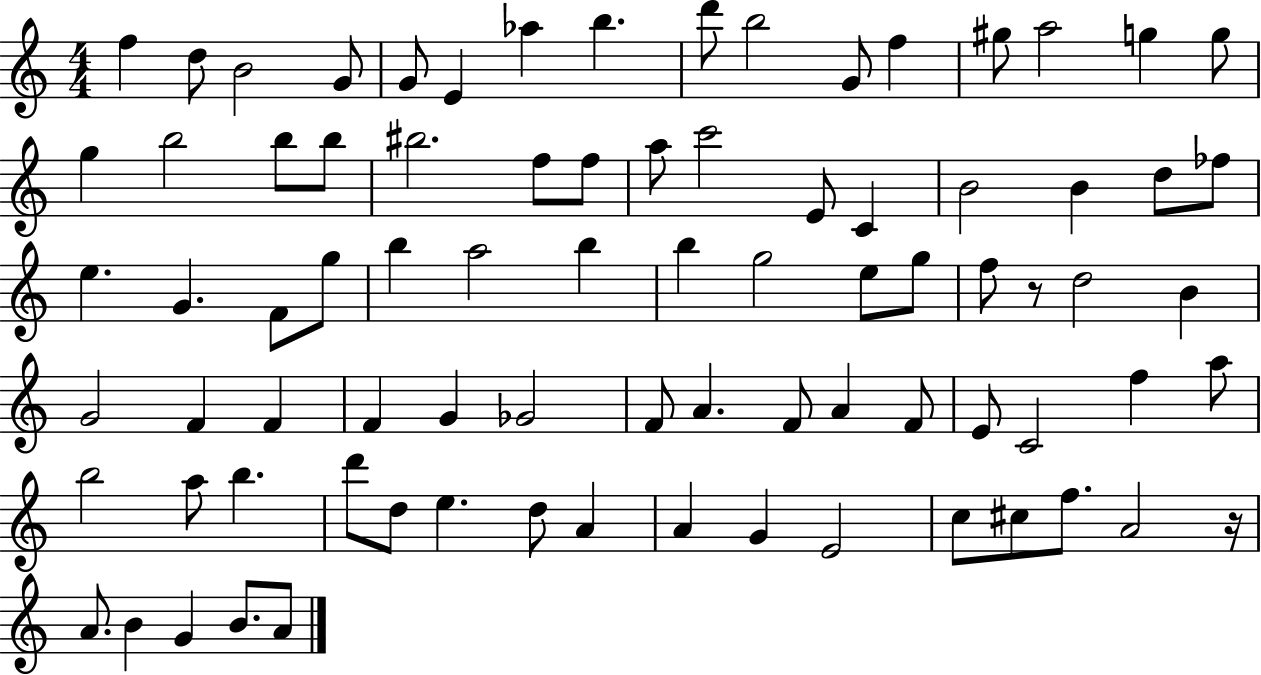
F5/q D5/e B4/h G4/e G4/e E4/q Ab5/q B5/q. D6/e B5/h G4/e F5/q G#5/e A5/h G5/q G5/e G5/q B5/h B5/e B5/e B#5/h. F5/e F5/e A5/e C6/h E4/e C4/q B4/h B4/q D5/e Fb5/e E5/q. G4/q. F4/e G5/e B5/q A5/h B5/q B5/q G5/h E5/e G5/e F5/e R/e D5/h B4/q G4/h F4/q F4/q F4/q G4/q Gb4/h F4/e A4/q. F4/e A4/q F4/e E4/e C4/h F5/q A5/e B5/h A5/e B5/q. D6/e D5/e E5/q. D5/e A4/q A4/q G4/q E4/h C5/e C#5/e F5/e. A4/h R/s A4/e. B4/q G4/q B4/e. A4/e